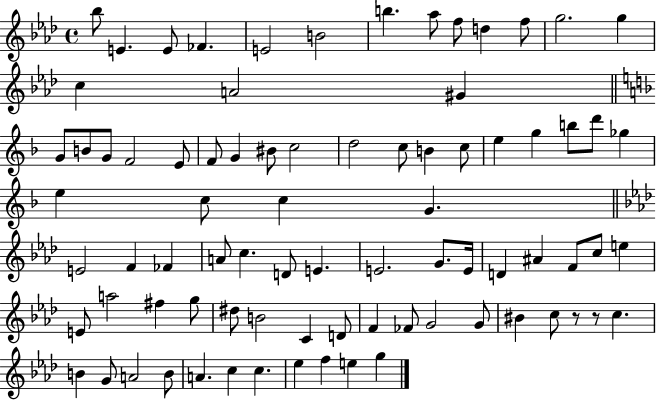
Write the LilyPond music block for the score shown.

{
  \clef treble
  \time 4/4
  \defaultTimeSignature
  \key aes \major
  bes''8 e'4. e'8 fes'4. | e'2 b'2 | b''4. aes''8 f''8 d''4 f''8 | g''2. g''4 | \break c''4 a'2 gis'4 | \bar "||" \break \key f \major g'8 b'8 g'8 f'2 e'8 | f'8 g'4 bis'8 c''2 | d''2 c''8 b'4 c''8 | e''4 g''4 b''8 d'''8 ges''4 | \break e''4 c''8 c''4 g'4. | \bar "||" \break \key aes \major e'2 f'4 fes'4 | a'8 c''4. d'8 e'4. | e'2. g'8. e'16 | d'4 ais'4 f'8 c''8 e''4 | \break e'8 a''2 fis''4 g''8 | dis''8 b'2 c'4 d'8 | f'4 fes'8 g'2 g'8 | bis'4 c''8 r8 r8 c''4. | \break b'4 g'8 a'2 b'8 | a'4. c''4 c''4. | ees''4 f''4 e''4 g''4 | \bar "|."
}